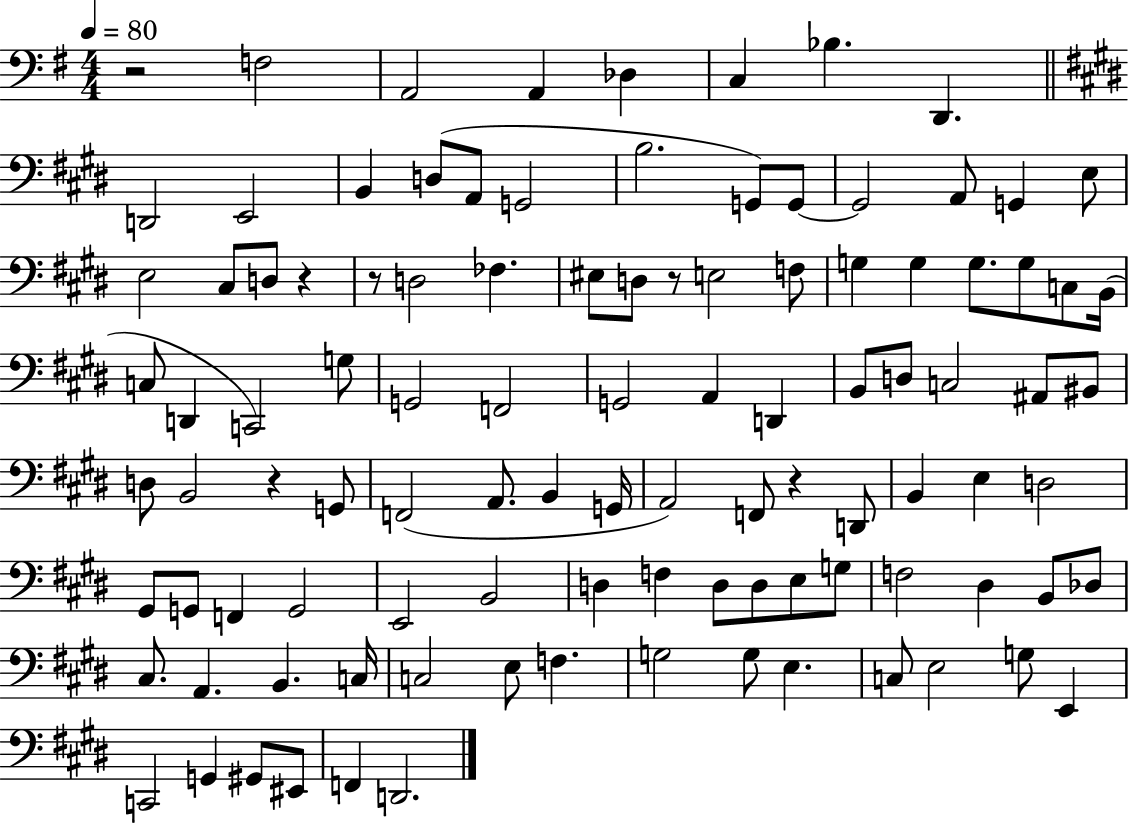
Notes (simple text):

R/h F3/h A2/h A2/q Db3/q C3/q Bb3/q. D2/q. D2/h E2/h B2/q D3/e A2/e G2/h B3/h. G2/e G2/e G2/h A2/e G2/q E3/e E3/h C#3/e D3/e R/q R/e D3/h Fb3/q. E#3/e D3/e R/e E3/h F3/e G3/q G3/q G3/e. G3/e C3/e B2/s C3/e D2/q C2/h G3/e G2/h F2/h G2/h A2/q D2/q B2/e D3/e C3/h A#2/e B#2/e D3/e B2/h R/q G2/e F2/h A2/e. B2/q G2/s A2/h F2/e R/q D2/e B2/q E3/q D3/h G#2/e G2/e F2/q G2/h E2/h B2/h D3/q F3/q D3/e D3/e E3/e G3/e F3/h D#3/q B2/e Db3/e C#3/e. A2/q. B2/q. C3/s C3/h E3/e F3/q. G3/h G3/e E3/q. C3/e E3/h G3/e E2/q C2/h G2/q G#2/e E#2/e F2/q D2/h.